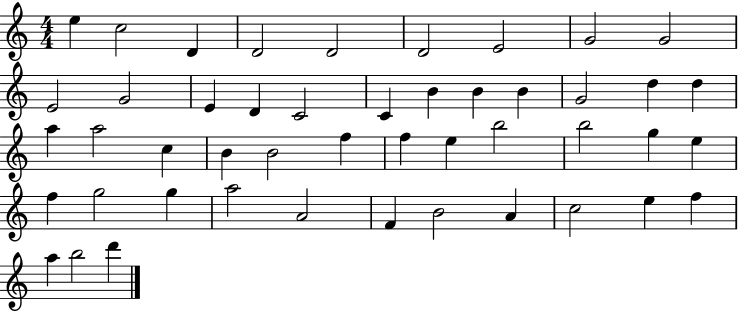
E5/q C5/h D4/q D4/h D4/h D4/h E4/h G4/h G4/h E4/h G4/h E4/q D4/q C4/h C4/q B4/q B4/q B4/q G4/h D5/q D5/q A5/q A5/h C5/q B4/q B4/h F5/q F5/q E5/q B5/h B5/h G5/q E5/q F5/q G5/h G5/q A5/h A4/h F4/q B4/h A4/q C5/h E5/q F5/q A5/q B5/h D6/q